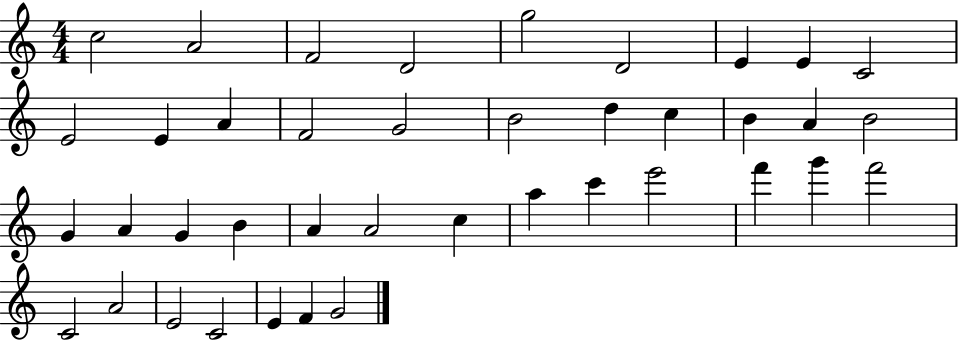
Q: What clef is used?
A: treble